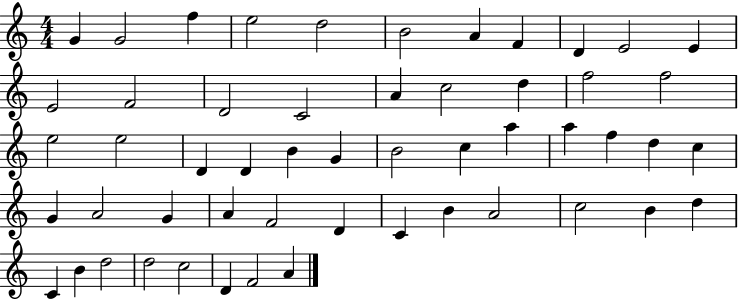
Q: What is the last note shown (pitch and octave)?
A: A4